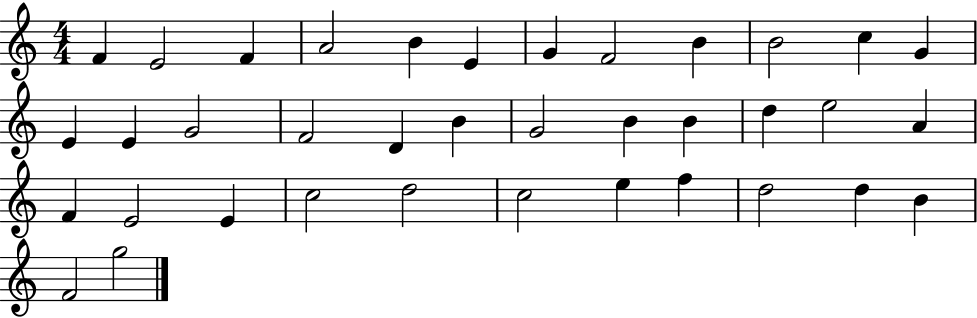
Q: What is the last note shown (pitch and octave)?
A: G5